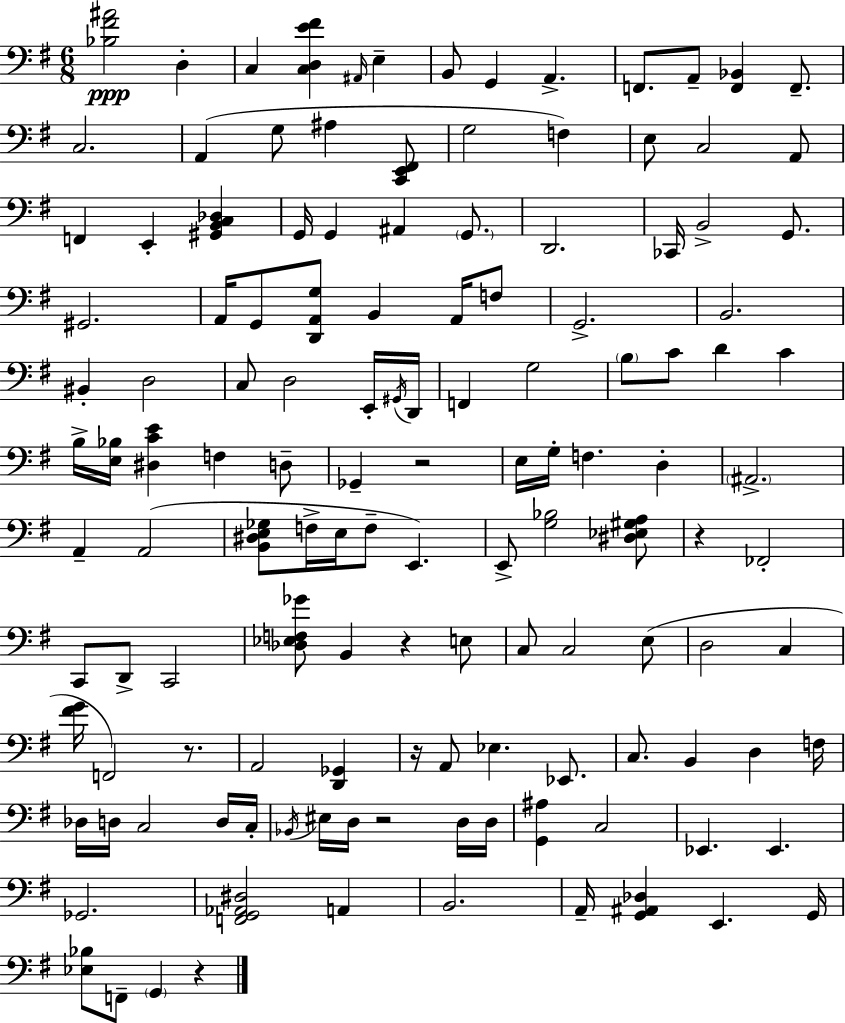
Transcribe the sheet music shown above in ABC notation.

X:1
T:
M:6/8
L:1/8
K:G clef=bass
!ppp![_B,F^A]4 .D,2 | C,2 [C,D,EF]2 {^A,,/2} !tenuto!E,2 | B,, G,,2 !accent!A,,3 | =F,,3/2 !tenuto!A,, [=F,,_B,,]2 !tenuto!=F,,3/2 |
C,6 | (A,,2 G, ^A,2 [C,,E,,F,,] | G,4 =F,2) | E, C,4 A,, |
=F,,2 .E,,2 [^G,,B,,C,_D,]2 | G,,/2 G,,2 ^A,,2 G,,3/2 | D,,6 | _C,,/2 !accent!B,,4 G,,3/2 |
^G,,6 | A,,/2 G,, [D,,A,,G,] B,,2 A,,/2 =F, | !accent!G,,6 | B,,6 |
.^B,,2 D,4 | C, D,4 .E,,/2 {/^G,,/2} D,,/2 | =F,,2 G,4 | B, C D2 C2 |
!accent!B,/2 [E,_B,]/2 [^D,CE]2 =F,2 !tenuto!=D, | !tenuto!_G,,2 z4 | E,/2 .G,/2 =F,3 .D,2 | !accent!^A,,6 |
!tenuto!A,,2 (A,,4 | [B,,^D,E,_G,] !accent!=F,/2 E,/2 !tenuto!=F, E,,3) | !accent!E,, [G,_B,]4 [^D,_E,^G,A,] | z2 ._F,,4 |
C,, !accent!D,, C,,4 | [_D,_E,=F,_G] B,,2 z2 =E, | C, C,4 (E, | D,4 C,2 |
[FG]/2 =F,,4) z3/2 | A,,4 [D,,_G,,]2 | z/2 A,, _E,3 _E,,3/2 | C,3/2 B,,2 D,2 =F,/2 |
_D,/2 =D,/2 C,4 =D,/2 .C,/2 | {/_B,,/2} ^E,/2 D,/2 z4 D,/2 D,/2 | [G,,^A,]2 C,4 | _E,,3 _E,,3 |
_G,,6 | [=F,,G,,_A,,^D,]4 =A,,2 | B,,6 | !tenuto!A,,/2 [G,,^A,,_D,]2 E,,3 G,,/2 |
[_E,_B,] !tenuto!=F,, G,,2 z2 |]